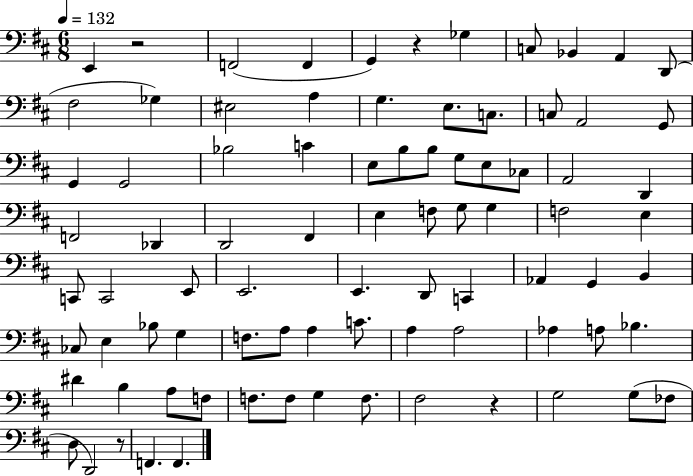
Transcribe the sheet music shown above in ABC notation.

X:1
T:
M:6/8
L:1/8
Q:1/4=132
K:D clef=bass
E,,2 z4 | (=F,,4 =F,,2 | G,,2) z2 _G,2 | =C, _B,,2 A,,2 (D,, |
F,4 _G,2) | ^E,4 A,2 | G,3 E,3/2 =C,3/2 | =C, A,,4 G,, |
G,,2 G,,4 | _B,4 =C2 | E, B, B, G, E, _C, | A,,4 D,,2 |
=F,,4 _D,,2 | D,,4 F,,2 | E,2 =F, G, G,2 | =F,4 E,2 |
=C,, =C,,4 E,, | E,,6 | E,,3 D,, =C,,2 | _A,,2 G,,2 B,,2 |
_C, E,2 _B, G,2 | =F,3/2 A, A,2 =C3/2 | A,2 A,4 | _A,2 =A, _B,3 |
^D2 B,2 A, =F, | =F,3/2 =F, G,2 =F,3/2 | F,4 z2 | G,4 (G, _F, |
D, D,,4) z | =F,,3 =F,,3 |]